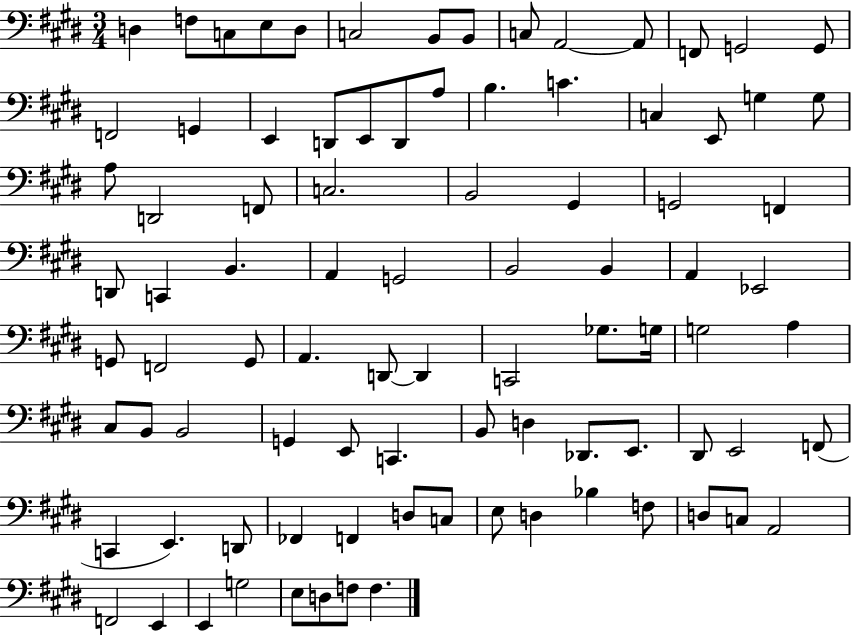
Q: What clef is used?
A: bass